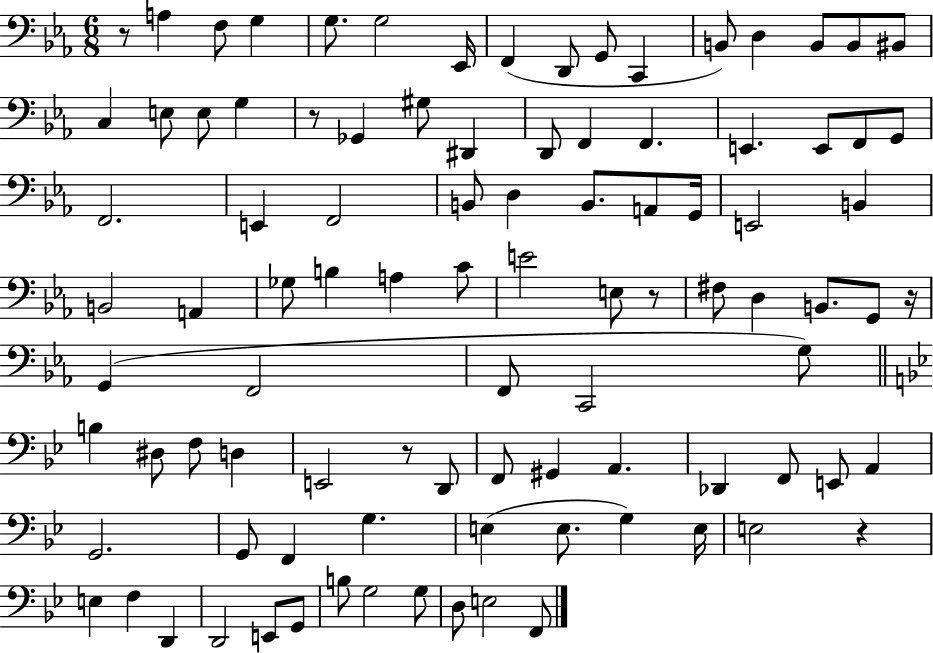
{
  \clef bass
  \numericTimeSignature
  \time 6/8
  \key ees \major
  r8 a4 f8 g4 | g8. g2 ees,16 | f,4( d,8 g,8 c,4 | b,8) d4 b,8 b,8 bis,8 | \break c4 e8 e8 g4 | r8 ges,4 gis8 dis,4 | d,8 f,4 f,4. | e,4. e,8 f,8 g,8 | \break f,2. | e,4 f,2 | b,8 d4 b,8. a,8 g,16 | e,2 b,4 | \break b,2 a,4 | ges8 b4 a4 c'8 | e'2 e8 r8 | fis8 d4 b,8. g,8 r16 | \break g,4( f,2 | f,8 c,2 g8) | \bar "||" \break \key bes \major b4 dis8 f8 d4 | e,2 r8 d,8 | f,8 gis,4 a,4. | des,4 f,8 e,8 a,4 | \break g,2. | g,8 f,4 g4. | e4( e8. g4) e16 | e2 r4 | \break e4 f4 d,4 | d,2 e,8 g,8 | b8 g2 g8 | d8 e2 f,8 | \break \bar "|."
}